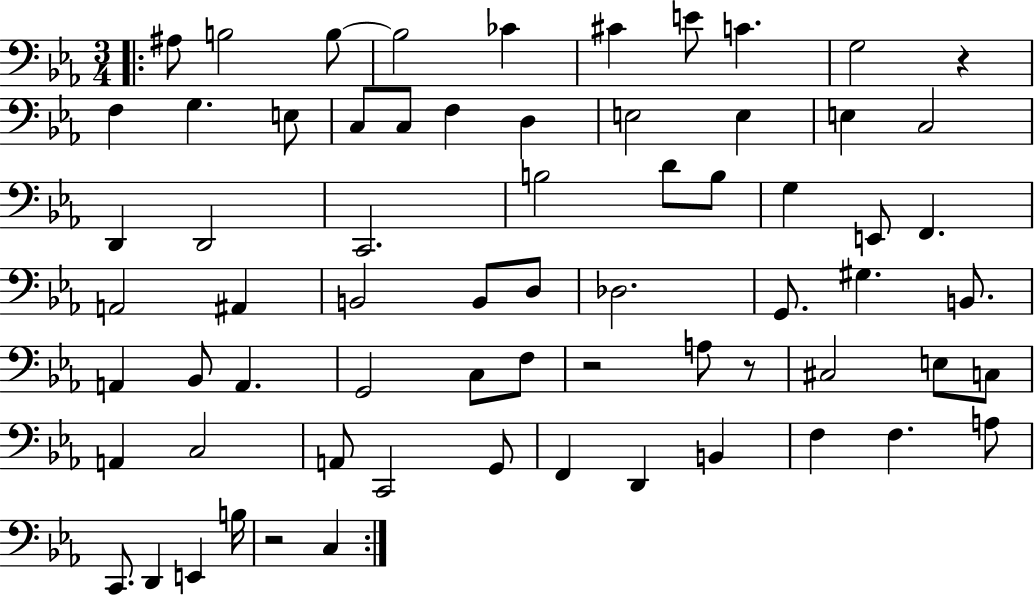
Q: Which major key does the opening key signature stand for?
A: Eb major